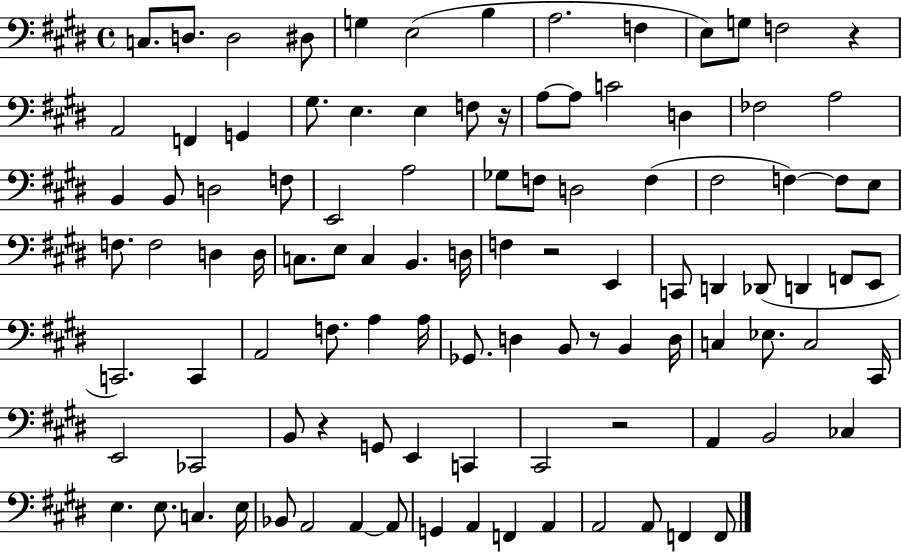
C3/e. D3/e. D3/h D#3/e G3/q E3/h B3/q A3/h. F3/q E3/e G3/e F3/h R/q A2/h F2/q G2/q G#3/e. E3/q. E3/q F3/e R/s A3/e A3/e C4/h D3/q Fb3/h A3/h B2/q B2/e D3/h F3/e E2/h A3/h Gb3/e F3/e D3/h F3/q F#3/h F3/q F3/e E3/e F3/e. F3/h D3/q D3/s C3/e. E3/e C3/q B2/q. D3/s F3/q R/h E2/q C2/e D2/q Db2/e D2/q F2/e E2/e C2/h. C2/q A2/h F3/e. A3/q A3/s Gb2/e. D3/q B2/e R/e B2/q D3/s C3/q Eb3/e. C3/h C#2/s E2/h Cb2/h B2/e R/q G2/e E2/q C2/q C#2/h R/h A2/q B2/h Cb3/q E3/q. E3/e. C3/q. E3/s Bb2/e A2/h A2/q A2/e G2/q A2/q F2/q A2/q A2/h A2/e F2/q F2/e